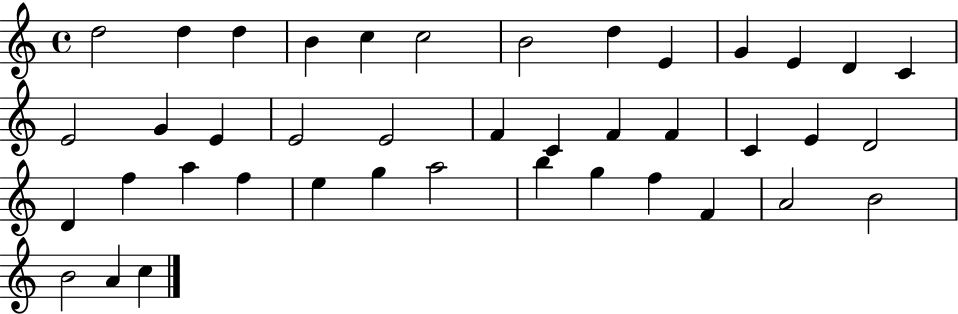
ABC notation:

X:1
T:
M:C
L:1/8
K:C
d4 d2 d2 | B2 c2 c4 | B4 d2 E2 | G2 E2 D2 C2 |
E4 G2 E2 | E4 E4 | F2 C2 F2 F2 | C2 E2 D4 |
D2 f2 a2 f2 | e2 g2 a4 | b2 g2 f2 F2 | A4 B4 |
B4 A2 c2 |]